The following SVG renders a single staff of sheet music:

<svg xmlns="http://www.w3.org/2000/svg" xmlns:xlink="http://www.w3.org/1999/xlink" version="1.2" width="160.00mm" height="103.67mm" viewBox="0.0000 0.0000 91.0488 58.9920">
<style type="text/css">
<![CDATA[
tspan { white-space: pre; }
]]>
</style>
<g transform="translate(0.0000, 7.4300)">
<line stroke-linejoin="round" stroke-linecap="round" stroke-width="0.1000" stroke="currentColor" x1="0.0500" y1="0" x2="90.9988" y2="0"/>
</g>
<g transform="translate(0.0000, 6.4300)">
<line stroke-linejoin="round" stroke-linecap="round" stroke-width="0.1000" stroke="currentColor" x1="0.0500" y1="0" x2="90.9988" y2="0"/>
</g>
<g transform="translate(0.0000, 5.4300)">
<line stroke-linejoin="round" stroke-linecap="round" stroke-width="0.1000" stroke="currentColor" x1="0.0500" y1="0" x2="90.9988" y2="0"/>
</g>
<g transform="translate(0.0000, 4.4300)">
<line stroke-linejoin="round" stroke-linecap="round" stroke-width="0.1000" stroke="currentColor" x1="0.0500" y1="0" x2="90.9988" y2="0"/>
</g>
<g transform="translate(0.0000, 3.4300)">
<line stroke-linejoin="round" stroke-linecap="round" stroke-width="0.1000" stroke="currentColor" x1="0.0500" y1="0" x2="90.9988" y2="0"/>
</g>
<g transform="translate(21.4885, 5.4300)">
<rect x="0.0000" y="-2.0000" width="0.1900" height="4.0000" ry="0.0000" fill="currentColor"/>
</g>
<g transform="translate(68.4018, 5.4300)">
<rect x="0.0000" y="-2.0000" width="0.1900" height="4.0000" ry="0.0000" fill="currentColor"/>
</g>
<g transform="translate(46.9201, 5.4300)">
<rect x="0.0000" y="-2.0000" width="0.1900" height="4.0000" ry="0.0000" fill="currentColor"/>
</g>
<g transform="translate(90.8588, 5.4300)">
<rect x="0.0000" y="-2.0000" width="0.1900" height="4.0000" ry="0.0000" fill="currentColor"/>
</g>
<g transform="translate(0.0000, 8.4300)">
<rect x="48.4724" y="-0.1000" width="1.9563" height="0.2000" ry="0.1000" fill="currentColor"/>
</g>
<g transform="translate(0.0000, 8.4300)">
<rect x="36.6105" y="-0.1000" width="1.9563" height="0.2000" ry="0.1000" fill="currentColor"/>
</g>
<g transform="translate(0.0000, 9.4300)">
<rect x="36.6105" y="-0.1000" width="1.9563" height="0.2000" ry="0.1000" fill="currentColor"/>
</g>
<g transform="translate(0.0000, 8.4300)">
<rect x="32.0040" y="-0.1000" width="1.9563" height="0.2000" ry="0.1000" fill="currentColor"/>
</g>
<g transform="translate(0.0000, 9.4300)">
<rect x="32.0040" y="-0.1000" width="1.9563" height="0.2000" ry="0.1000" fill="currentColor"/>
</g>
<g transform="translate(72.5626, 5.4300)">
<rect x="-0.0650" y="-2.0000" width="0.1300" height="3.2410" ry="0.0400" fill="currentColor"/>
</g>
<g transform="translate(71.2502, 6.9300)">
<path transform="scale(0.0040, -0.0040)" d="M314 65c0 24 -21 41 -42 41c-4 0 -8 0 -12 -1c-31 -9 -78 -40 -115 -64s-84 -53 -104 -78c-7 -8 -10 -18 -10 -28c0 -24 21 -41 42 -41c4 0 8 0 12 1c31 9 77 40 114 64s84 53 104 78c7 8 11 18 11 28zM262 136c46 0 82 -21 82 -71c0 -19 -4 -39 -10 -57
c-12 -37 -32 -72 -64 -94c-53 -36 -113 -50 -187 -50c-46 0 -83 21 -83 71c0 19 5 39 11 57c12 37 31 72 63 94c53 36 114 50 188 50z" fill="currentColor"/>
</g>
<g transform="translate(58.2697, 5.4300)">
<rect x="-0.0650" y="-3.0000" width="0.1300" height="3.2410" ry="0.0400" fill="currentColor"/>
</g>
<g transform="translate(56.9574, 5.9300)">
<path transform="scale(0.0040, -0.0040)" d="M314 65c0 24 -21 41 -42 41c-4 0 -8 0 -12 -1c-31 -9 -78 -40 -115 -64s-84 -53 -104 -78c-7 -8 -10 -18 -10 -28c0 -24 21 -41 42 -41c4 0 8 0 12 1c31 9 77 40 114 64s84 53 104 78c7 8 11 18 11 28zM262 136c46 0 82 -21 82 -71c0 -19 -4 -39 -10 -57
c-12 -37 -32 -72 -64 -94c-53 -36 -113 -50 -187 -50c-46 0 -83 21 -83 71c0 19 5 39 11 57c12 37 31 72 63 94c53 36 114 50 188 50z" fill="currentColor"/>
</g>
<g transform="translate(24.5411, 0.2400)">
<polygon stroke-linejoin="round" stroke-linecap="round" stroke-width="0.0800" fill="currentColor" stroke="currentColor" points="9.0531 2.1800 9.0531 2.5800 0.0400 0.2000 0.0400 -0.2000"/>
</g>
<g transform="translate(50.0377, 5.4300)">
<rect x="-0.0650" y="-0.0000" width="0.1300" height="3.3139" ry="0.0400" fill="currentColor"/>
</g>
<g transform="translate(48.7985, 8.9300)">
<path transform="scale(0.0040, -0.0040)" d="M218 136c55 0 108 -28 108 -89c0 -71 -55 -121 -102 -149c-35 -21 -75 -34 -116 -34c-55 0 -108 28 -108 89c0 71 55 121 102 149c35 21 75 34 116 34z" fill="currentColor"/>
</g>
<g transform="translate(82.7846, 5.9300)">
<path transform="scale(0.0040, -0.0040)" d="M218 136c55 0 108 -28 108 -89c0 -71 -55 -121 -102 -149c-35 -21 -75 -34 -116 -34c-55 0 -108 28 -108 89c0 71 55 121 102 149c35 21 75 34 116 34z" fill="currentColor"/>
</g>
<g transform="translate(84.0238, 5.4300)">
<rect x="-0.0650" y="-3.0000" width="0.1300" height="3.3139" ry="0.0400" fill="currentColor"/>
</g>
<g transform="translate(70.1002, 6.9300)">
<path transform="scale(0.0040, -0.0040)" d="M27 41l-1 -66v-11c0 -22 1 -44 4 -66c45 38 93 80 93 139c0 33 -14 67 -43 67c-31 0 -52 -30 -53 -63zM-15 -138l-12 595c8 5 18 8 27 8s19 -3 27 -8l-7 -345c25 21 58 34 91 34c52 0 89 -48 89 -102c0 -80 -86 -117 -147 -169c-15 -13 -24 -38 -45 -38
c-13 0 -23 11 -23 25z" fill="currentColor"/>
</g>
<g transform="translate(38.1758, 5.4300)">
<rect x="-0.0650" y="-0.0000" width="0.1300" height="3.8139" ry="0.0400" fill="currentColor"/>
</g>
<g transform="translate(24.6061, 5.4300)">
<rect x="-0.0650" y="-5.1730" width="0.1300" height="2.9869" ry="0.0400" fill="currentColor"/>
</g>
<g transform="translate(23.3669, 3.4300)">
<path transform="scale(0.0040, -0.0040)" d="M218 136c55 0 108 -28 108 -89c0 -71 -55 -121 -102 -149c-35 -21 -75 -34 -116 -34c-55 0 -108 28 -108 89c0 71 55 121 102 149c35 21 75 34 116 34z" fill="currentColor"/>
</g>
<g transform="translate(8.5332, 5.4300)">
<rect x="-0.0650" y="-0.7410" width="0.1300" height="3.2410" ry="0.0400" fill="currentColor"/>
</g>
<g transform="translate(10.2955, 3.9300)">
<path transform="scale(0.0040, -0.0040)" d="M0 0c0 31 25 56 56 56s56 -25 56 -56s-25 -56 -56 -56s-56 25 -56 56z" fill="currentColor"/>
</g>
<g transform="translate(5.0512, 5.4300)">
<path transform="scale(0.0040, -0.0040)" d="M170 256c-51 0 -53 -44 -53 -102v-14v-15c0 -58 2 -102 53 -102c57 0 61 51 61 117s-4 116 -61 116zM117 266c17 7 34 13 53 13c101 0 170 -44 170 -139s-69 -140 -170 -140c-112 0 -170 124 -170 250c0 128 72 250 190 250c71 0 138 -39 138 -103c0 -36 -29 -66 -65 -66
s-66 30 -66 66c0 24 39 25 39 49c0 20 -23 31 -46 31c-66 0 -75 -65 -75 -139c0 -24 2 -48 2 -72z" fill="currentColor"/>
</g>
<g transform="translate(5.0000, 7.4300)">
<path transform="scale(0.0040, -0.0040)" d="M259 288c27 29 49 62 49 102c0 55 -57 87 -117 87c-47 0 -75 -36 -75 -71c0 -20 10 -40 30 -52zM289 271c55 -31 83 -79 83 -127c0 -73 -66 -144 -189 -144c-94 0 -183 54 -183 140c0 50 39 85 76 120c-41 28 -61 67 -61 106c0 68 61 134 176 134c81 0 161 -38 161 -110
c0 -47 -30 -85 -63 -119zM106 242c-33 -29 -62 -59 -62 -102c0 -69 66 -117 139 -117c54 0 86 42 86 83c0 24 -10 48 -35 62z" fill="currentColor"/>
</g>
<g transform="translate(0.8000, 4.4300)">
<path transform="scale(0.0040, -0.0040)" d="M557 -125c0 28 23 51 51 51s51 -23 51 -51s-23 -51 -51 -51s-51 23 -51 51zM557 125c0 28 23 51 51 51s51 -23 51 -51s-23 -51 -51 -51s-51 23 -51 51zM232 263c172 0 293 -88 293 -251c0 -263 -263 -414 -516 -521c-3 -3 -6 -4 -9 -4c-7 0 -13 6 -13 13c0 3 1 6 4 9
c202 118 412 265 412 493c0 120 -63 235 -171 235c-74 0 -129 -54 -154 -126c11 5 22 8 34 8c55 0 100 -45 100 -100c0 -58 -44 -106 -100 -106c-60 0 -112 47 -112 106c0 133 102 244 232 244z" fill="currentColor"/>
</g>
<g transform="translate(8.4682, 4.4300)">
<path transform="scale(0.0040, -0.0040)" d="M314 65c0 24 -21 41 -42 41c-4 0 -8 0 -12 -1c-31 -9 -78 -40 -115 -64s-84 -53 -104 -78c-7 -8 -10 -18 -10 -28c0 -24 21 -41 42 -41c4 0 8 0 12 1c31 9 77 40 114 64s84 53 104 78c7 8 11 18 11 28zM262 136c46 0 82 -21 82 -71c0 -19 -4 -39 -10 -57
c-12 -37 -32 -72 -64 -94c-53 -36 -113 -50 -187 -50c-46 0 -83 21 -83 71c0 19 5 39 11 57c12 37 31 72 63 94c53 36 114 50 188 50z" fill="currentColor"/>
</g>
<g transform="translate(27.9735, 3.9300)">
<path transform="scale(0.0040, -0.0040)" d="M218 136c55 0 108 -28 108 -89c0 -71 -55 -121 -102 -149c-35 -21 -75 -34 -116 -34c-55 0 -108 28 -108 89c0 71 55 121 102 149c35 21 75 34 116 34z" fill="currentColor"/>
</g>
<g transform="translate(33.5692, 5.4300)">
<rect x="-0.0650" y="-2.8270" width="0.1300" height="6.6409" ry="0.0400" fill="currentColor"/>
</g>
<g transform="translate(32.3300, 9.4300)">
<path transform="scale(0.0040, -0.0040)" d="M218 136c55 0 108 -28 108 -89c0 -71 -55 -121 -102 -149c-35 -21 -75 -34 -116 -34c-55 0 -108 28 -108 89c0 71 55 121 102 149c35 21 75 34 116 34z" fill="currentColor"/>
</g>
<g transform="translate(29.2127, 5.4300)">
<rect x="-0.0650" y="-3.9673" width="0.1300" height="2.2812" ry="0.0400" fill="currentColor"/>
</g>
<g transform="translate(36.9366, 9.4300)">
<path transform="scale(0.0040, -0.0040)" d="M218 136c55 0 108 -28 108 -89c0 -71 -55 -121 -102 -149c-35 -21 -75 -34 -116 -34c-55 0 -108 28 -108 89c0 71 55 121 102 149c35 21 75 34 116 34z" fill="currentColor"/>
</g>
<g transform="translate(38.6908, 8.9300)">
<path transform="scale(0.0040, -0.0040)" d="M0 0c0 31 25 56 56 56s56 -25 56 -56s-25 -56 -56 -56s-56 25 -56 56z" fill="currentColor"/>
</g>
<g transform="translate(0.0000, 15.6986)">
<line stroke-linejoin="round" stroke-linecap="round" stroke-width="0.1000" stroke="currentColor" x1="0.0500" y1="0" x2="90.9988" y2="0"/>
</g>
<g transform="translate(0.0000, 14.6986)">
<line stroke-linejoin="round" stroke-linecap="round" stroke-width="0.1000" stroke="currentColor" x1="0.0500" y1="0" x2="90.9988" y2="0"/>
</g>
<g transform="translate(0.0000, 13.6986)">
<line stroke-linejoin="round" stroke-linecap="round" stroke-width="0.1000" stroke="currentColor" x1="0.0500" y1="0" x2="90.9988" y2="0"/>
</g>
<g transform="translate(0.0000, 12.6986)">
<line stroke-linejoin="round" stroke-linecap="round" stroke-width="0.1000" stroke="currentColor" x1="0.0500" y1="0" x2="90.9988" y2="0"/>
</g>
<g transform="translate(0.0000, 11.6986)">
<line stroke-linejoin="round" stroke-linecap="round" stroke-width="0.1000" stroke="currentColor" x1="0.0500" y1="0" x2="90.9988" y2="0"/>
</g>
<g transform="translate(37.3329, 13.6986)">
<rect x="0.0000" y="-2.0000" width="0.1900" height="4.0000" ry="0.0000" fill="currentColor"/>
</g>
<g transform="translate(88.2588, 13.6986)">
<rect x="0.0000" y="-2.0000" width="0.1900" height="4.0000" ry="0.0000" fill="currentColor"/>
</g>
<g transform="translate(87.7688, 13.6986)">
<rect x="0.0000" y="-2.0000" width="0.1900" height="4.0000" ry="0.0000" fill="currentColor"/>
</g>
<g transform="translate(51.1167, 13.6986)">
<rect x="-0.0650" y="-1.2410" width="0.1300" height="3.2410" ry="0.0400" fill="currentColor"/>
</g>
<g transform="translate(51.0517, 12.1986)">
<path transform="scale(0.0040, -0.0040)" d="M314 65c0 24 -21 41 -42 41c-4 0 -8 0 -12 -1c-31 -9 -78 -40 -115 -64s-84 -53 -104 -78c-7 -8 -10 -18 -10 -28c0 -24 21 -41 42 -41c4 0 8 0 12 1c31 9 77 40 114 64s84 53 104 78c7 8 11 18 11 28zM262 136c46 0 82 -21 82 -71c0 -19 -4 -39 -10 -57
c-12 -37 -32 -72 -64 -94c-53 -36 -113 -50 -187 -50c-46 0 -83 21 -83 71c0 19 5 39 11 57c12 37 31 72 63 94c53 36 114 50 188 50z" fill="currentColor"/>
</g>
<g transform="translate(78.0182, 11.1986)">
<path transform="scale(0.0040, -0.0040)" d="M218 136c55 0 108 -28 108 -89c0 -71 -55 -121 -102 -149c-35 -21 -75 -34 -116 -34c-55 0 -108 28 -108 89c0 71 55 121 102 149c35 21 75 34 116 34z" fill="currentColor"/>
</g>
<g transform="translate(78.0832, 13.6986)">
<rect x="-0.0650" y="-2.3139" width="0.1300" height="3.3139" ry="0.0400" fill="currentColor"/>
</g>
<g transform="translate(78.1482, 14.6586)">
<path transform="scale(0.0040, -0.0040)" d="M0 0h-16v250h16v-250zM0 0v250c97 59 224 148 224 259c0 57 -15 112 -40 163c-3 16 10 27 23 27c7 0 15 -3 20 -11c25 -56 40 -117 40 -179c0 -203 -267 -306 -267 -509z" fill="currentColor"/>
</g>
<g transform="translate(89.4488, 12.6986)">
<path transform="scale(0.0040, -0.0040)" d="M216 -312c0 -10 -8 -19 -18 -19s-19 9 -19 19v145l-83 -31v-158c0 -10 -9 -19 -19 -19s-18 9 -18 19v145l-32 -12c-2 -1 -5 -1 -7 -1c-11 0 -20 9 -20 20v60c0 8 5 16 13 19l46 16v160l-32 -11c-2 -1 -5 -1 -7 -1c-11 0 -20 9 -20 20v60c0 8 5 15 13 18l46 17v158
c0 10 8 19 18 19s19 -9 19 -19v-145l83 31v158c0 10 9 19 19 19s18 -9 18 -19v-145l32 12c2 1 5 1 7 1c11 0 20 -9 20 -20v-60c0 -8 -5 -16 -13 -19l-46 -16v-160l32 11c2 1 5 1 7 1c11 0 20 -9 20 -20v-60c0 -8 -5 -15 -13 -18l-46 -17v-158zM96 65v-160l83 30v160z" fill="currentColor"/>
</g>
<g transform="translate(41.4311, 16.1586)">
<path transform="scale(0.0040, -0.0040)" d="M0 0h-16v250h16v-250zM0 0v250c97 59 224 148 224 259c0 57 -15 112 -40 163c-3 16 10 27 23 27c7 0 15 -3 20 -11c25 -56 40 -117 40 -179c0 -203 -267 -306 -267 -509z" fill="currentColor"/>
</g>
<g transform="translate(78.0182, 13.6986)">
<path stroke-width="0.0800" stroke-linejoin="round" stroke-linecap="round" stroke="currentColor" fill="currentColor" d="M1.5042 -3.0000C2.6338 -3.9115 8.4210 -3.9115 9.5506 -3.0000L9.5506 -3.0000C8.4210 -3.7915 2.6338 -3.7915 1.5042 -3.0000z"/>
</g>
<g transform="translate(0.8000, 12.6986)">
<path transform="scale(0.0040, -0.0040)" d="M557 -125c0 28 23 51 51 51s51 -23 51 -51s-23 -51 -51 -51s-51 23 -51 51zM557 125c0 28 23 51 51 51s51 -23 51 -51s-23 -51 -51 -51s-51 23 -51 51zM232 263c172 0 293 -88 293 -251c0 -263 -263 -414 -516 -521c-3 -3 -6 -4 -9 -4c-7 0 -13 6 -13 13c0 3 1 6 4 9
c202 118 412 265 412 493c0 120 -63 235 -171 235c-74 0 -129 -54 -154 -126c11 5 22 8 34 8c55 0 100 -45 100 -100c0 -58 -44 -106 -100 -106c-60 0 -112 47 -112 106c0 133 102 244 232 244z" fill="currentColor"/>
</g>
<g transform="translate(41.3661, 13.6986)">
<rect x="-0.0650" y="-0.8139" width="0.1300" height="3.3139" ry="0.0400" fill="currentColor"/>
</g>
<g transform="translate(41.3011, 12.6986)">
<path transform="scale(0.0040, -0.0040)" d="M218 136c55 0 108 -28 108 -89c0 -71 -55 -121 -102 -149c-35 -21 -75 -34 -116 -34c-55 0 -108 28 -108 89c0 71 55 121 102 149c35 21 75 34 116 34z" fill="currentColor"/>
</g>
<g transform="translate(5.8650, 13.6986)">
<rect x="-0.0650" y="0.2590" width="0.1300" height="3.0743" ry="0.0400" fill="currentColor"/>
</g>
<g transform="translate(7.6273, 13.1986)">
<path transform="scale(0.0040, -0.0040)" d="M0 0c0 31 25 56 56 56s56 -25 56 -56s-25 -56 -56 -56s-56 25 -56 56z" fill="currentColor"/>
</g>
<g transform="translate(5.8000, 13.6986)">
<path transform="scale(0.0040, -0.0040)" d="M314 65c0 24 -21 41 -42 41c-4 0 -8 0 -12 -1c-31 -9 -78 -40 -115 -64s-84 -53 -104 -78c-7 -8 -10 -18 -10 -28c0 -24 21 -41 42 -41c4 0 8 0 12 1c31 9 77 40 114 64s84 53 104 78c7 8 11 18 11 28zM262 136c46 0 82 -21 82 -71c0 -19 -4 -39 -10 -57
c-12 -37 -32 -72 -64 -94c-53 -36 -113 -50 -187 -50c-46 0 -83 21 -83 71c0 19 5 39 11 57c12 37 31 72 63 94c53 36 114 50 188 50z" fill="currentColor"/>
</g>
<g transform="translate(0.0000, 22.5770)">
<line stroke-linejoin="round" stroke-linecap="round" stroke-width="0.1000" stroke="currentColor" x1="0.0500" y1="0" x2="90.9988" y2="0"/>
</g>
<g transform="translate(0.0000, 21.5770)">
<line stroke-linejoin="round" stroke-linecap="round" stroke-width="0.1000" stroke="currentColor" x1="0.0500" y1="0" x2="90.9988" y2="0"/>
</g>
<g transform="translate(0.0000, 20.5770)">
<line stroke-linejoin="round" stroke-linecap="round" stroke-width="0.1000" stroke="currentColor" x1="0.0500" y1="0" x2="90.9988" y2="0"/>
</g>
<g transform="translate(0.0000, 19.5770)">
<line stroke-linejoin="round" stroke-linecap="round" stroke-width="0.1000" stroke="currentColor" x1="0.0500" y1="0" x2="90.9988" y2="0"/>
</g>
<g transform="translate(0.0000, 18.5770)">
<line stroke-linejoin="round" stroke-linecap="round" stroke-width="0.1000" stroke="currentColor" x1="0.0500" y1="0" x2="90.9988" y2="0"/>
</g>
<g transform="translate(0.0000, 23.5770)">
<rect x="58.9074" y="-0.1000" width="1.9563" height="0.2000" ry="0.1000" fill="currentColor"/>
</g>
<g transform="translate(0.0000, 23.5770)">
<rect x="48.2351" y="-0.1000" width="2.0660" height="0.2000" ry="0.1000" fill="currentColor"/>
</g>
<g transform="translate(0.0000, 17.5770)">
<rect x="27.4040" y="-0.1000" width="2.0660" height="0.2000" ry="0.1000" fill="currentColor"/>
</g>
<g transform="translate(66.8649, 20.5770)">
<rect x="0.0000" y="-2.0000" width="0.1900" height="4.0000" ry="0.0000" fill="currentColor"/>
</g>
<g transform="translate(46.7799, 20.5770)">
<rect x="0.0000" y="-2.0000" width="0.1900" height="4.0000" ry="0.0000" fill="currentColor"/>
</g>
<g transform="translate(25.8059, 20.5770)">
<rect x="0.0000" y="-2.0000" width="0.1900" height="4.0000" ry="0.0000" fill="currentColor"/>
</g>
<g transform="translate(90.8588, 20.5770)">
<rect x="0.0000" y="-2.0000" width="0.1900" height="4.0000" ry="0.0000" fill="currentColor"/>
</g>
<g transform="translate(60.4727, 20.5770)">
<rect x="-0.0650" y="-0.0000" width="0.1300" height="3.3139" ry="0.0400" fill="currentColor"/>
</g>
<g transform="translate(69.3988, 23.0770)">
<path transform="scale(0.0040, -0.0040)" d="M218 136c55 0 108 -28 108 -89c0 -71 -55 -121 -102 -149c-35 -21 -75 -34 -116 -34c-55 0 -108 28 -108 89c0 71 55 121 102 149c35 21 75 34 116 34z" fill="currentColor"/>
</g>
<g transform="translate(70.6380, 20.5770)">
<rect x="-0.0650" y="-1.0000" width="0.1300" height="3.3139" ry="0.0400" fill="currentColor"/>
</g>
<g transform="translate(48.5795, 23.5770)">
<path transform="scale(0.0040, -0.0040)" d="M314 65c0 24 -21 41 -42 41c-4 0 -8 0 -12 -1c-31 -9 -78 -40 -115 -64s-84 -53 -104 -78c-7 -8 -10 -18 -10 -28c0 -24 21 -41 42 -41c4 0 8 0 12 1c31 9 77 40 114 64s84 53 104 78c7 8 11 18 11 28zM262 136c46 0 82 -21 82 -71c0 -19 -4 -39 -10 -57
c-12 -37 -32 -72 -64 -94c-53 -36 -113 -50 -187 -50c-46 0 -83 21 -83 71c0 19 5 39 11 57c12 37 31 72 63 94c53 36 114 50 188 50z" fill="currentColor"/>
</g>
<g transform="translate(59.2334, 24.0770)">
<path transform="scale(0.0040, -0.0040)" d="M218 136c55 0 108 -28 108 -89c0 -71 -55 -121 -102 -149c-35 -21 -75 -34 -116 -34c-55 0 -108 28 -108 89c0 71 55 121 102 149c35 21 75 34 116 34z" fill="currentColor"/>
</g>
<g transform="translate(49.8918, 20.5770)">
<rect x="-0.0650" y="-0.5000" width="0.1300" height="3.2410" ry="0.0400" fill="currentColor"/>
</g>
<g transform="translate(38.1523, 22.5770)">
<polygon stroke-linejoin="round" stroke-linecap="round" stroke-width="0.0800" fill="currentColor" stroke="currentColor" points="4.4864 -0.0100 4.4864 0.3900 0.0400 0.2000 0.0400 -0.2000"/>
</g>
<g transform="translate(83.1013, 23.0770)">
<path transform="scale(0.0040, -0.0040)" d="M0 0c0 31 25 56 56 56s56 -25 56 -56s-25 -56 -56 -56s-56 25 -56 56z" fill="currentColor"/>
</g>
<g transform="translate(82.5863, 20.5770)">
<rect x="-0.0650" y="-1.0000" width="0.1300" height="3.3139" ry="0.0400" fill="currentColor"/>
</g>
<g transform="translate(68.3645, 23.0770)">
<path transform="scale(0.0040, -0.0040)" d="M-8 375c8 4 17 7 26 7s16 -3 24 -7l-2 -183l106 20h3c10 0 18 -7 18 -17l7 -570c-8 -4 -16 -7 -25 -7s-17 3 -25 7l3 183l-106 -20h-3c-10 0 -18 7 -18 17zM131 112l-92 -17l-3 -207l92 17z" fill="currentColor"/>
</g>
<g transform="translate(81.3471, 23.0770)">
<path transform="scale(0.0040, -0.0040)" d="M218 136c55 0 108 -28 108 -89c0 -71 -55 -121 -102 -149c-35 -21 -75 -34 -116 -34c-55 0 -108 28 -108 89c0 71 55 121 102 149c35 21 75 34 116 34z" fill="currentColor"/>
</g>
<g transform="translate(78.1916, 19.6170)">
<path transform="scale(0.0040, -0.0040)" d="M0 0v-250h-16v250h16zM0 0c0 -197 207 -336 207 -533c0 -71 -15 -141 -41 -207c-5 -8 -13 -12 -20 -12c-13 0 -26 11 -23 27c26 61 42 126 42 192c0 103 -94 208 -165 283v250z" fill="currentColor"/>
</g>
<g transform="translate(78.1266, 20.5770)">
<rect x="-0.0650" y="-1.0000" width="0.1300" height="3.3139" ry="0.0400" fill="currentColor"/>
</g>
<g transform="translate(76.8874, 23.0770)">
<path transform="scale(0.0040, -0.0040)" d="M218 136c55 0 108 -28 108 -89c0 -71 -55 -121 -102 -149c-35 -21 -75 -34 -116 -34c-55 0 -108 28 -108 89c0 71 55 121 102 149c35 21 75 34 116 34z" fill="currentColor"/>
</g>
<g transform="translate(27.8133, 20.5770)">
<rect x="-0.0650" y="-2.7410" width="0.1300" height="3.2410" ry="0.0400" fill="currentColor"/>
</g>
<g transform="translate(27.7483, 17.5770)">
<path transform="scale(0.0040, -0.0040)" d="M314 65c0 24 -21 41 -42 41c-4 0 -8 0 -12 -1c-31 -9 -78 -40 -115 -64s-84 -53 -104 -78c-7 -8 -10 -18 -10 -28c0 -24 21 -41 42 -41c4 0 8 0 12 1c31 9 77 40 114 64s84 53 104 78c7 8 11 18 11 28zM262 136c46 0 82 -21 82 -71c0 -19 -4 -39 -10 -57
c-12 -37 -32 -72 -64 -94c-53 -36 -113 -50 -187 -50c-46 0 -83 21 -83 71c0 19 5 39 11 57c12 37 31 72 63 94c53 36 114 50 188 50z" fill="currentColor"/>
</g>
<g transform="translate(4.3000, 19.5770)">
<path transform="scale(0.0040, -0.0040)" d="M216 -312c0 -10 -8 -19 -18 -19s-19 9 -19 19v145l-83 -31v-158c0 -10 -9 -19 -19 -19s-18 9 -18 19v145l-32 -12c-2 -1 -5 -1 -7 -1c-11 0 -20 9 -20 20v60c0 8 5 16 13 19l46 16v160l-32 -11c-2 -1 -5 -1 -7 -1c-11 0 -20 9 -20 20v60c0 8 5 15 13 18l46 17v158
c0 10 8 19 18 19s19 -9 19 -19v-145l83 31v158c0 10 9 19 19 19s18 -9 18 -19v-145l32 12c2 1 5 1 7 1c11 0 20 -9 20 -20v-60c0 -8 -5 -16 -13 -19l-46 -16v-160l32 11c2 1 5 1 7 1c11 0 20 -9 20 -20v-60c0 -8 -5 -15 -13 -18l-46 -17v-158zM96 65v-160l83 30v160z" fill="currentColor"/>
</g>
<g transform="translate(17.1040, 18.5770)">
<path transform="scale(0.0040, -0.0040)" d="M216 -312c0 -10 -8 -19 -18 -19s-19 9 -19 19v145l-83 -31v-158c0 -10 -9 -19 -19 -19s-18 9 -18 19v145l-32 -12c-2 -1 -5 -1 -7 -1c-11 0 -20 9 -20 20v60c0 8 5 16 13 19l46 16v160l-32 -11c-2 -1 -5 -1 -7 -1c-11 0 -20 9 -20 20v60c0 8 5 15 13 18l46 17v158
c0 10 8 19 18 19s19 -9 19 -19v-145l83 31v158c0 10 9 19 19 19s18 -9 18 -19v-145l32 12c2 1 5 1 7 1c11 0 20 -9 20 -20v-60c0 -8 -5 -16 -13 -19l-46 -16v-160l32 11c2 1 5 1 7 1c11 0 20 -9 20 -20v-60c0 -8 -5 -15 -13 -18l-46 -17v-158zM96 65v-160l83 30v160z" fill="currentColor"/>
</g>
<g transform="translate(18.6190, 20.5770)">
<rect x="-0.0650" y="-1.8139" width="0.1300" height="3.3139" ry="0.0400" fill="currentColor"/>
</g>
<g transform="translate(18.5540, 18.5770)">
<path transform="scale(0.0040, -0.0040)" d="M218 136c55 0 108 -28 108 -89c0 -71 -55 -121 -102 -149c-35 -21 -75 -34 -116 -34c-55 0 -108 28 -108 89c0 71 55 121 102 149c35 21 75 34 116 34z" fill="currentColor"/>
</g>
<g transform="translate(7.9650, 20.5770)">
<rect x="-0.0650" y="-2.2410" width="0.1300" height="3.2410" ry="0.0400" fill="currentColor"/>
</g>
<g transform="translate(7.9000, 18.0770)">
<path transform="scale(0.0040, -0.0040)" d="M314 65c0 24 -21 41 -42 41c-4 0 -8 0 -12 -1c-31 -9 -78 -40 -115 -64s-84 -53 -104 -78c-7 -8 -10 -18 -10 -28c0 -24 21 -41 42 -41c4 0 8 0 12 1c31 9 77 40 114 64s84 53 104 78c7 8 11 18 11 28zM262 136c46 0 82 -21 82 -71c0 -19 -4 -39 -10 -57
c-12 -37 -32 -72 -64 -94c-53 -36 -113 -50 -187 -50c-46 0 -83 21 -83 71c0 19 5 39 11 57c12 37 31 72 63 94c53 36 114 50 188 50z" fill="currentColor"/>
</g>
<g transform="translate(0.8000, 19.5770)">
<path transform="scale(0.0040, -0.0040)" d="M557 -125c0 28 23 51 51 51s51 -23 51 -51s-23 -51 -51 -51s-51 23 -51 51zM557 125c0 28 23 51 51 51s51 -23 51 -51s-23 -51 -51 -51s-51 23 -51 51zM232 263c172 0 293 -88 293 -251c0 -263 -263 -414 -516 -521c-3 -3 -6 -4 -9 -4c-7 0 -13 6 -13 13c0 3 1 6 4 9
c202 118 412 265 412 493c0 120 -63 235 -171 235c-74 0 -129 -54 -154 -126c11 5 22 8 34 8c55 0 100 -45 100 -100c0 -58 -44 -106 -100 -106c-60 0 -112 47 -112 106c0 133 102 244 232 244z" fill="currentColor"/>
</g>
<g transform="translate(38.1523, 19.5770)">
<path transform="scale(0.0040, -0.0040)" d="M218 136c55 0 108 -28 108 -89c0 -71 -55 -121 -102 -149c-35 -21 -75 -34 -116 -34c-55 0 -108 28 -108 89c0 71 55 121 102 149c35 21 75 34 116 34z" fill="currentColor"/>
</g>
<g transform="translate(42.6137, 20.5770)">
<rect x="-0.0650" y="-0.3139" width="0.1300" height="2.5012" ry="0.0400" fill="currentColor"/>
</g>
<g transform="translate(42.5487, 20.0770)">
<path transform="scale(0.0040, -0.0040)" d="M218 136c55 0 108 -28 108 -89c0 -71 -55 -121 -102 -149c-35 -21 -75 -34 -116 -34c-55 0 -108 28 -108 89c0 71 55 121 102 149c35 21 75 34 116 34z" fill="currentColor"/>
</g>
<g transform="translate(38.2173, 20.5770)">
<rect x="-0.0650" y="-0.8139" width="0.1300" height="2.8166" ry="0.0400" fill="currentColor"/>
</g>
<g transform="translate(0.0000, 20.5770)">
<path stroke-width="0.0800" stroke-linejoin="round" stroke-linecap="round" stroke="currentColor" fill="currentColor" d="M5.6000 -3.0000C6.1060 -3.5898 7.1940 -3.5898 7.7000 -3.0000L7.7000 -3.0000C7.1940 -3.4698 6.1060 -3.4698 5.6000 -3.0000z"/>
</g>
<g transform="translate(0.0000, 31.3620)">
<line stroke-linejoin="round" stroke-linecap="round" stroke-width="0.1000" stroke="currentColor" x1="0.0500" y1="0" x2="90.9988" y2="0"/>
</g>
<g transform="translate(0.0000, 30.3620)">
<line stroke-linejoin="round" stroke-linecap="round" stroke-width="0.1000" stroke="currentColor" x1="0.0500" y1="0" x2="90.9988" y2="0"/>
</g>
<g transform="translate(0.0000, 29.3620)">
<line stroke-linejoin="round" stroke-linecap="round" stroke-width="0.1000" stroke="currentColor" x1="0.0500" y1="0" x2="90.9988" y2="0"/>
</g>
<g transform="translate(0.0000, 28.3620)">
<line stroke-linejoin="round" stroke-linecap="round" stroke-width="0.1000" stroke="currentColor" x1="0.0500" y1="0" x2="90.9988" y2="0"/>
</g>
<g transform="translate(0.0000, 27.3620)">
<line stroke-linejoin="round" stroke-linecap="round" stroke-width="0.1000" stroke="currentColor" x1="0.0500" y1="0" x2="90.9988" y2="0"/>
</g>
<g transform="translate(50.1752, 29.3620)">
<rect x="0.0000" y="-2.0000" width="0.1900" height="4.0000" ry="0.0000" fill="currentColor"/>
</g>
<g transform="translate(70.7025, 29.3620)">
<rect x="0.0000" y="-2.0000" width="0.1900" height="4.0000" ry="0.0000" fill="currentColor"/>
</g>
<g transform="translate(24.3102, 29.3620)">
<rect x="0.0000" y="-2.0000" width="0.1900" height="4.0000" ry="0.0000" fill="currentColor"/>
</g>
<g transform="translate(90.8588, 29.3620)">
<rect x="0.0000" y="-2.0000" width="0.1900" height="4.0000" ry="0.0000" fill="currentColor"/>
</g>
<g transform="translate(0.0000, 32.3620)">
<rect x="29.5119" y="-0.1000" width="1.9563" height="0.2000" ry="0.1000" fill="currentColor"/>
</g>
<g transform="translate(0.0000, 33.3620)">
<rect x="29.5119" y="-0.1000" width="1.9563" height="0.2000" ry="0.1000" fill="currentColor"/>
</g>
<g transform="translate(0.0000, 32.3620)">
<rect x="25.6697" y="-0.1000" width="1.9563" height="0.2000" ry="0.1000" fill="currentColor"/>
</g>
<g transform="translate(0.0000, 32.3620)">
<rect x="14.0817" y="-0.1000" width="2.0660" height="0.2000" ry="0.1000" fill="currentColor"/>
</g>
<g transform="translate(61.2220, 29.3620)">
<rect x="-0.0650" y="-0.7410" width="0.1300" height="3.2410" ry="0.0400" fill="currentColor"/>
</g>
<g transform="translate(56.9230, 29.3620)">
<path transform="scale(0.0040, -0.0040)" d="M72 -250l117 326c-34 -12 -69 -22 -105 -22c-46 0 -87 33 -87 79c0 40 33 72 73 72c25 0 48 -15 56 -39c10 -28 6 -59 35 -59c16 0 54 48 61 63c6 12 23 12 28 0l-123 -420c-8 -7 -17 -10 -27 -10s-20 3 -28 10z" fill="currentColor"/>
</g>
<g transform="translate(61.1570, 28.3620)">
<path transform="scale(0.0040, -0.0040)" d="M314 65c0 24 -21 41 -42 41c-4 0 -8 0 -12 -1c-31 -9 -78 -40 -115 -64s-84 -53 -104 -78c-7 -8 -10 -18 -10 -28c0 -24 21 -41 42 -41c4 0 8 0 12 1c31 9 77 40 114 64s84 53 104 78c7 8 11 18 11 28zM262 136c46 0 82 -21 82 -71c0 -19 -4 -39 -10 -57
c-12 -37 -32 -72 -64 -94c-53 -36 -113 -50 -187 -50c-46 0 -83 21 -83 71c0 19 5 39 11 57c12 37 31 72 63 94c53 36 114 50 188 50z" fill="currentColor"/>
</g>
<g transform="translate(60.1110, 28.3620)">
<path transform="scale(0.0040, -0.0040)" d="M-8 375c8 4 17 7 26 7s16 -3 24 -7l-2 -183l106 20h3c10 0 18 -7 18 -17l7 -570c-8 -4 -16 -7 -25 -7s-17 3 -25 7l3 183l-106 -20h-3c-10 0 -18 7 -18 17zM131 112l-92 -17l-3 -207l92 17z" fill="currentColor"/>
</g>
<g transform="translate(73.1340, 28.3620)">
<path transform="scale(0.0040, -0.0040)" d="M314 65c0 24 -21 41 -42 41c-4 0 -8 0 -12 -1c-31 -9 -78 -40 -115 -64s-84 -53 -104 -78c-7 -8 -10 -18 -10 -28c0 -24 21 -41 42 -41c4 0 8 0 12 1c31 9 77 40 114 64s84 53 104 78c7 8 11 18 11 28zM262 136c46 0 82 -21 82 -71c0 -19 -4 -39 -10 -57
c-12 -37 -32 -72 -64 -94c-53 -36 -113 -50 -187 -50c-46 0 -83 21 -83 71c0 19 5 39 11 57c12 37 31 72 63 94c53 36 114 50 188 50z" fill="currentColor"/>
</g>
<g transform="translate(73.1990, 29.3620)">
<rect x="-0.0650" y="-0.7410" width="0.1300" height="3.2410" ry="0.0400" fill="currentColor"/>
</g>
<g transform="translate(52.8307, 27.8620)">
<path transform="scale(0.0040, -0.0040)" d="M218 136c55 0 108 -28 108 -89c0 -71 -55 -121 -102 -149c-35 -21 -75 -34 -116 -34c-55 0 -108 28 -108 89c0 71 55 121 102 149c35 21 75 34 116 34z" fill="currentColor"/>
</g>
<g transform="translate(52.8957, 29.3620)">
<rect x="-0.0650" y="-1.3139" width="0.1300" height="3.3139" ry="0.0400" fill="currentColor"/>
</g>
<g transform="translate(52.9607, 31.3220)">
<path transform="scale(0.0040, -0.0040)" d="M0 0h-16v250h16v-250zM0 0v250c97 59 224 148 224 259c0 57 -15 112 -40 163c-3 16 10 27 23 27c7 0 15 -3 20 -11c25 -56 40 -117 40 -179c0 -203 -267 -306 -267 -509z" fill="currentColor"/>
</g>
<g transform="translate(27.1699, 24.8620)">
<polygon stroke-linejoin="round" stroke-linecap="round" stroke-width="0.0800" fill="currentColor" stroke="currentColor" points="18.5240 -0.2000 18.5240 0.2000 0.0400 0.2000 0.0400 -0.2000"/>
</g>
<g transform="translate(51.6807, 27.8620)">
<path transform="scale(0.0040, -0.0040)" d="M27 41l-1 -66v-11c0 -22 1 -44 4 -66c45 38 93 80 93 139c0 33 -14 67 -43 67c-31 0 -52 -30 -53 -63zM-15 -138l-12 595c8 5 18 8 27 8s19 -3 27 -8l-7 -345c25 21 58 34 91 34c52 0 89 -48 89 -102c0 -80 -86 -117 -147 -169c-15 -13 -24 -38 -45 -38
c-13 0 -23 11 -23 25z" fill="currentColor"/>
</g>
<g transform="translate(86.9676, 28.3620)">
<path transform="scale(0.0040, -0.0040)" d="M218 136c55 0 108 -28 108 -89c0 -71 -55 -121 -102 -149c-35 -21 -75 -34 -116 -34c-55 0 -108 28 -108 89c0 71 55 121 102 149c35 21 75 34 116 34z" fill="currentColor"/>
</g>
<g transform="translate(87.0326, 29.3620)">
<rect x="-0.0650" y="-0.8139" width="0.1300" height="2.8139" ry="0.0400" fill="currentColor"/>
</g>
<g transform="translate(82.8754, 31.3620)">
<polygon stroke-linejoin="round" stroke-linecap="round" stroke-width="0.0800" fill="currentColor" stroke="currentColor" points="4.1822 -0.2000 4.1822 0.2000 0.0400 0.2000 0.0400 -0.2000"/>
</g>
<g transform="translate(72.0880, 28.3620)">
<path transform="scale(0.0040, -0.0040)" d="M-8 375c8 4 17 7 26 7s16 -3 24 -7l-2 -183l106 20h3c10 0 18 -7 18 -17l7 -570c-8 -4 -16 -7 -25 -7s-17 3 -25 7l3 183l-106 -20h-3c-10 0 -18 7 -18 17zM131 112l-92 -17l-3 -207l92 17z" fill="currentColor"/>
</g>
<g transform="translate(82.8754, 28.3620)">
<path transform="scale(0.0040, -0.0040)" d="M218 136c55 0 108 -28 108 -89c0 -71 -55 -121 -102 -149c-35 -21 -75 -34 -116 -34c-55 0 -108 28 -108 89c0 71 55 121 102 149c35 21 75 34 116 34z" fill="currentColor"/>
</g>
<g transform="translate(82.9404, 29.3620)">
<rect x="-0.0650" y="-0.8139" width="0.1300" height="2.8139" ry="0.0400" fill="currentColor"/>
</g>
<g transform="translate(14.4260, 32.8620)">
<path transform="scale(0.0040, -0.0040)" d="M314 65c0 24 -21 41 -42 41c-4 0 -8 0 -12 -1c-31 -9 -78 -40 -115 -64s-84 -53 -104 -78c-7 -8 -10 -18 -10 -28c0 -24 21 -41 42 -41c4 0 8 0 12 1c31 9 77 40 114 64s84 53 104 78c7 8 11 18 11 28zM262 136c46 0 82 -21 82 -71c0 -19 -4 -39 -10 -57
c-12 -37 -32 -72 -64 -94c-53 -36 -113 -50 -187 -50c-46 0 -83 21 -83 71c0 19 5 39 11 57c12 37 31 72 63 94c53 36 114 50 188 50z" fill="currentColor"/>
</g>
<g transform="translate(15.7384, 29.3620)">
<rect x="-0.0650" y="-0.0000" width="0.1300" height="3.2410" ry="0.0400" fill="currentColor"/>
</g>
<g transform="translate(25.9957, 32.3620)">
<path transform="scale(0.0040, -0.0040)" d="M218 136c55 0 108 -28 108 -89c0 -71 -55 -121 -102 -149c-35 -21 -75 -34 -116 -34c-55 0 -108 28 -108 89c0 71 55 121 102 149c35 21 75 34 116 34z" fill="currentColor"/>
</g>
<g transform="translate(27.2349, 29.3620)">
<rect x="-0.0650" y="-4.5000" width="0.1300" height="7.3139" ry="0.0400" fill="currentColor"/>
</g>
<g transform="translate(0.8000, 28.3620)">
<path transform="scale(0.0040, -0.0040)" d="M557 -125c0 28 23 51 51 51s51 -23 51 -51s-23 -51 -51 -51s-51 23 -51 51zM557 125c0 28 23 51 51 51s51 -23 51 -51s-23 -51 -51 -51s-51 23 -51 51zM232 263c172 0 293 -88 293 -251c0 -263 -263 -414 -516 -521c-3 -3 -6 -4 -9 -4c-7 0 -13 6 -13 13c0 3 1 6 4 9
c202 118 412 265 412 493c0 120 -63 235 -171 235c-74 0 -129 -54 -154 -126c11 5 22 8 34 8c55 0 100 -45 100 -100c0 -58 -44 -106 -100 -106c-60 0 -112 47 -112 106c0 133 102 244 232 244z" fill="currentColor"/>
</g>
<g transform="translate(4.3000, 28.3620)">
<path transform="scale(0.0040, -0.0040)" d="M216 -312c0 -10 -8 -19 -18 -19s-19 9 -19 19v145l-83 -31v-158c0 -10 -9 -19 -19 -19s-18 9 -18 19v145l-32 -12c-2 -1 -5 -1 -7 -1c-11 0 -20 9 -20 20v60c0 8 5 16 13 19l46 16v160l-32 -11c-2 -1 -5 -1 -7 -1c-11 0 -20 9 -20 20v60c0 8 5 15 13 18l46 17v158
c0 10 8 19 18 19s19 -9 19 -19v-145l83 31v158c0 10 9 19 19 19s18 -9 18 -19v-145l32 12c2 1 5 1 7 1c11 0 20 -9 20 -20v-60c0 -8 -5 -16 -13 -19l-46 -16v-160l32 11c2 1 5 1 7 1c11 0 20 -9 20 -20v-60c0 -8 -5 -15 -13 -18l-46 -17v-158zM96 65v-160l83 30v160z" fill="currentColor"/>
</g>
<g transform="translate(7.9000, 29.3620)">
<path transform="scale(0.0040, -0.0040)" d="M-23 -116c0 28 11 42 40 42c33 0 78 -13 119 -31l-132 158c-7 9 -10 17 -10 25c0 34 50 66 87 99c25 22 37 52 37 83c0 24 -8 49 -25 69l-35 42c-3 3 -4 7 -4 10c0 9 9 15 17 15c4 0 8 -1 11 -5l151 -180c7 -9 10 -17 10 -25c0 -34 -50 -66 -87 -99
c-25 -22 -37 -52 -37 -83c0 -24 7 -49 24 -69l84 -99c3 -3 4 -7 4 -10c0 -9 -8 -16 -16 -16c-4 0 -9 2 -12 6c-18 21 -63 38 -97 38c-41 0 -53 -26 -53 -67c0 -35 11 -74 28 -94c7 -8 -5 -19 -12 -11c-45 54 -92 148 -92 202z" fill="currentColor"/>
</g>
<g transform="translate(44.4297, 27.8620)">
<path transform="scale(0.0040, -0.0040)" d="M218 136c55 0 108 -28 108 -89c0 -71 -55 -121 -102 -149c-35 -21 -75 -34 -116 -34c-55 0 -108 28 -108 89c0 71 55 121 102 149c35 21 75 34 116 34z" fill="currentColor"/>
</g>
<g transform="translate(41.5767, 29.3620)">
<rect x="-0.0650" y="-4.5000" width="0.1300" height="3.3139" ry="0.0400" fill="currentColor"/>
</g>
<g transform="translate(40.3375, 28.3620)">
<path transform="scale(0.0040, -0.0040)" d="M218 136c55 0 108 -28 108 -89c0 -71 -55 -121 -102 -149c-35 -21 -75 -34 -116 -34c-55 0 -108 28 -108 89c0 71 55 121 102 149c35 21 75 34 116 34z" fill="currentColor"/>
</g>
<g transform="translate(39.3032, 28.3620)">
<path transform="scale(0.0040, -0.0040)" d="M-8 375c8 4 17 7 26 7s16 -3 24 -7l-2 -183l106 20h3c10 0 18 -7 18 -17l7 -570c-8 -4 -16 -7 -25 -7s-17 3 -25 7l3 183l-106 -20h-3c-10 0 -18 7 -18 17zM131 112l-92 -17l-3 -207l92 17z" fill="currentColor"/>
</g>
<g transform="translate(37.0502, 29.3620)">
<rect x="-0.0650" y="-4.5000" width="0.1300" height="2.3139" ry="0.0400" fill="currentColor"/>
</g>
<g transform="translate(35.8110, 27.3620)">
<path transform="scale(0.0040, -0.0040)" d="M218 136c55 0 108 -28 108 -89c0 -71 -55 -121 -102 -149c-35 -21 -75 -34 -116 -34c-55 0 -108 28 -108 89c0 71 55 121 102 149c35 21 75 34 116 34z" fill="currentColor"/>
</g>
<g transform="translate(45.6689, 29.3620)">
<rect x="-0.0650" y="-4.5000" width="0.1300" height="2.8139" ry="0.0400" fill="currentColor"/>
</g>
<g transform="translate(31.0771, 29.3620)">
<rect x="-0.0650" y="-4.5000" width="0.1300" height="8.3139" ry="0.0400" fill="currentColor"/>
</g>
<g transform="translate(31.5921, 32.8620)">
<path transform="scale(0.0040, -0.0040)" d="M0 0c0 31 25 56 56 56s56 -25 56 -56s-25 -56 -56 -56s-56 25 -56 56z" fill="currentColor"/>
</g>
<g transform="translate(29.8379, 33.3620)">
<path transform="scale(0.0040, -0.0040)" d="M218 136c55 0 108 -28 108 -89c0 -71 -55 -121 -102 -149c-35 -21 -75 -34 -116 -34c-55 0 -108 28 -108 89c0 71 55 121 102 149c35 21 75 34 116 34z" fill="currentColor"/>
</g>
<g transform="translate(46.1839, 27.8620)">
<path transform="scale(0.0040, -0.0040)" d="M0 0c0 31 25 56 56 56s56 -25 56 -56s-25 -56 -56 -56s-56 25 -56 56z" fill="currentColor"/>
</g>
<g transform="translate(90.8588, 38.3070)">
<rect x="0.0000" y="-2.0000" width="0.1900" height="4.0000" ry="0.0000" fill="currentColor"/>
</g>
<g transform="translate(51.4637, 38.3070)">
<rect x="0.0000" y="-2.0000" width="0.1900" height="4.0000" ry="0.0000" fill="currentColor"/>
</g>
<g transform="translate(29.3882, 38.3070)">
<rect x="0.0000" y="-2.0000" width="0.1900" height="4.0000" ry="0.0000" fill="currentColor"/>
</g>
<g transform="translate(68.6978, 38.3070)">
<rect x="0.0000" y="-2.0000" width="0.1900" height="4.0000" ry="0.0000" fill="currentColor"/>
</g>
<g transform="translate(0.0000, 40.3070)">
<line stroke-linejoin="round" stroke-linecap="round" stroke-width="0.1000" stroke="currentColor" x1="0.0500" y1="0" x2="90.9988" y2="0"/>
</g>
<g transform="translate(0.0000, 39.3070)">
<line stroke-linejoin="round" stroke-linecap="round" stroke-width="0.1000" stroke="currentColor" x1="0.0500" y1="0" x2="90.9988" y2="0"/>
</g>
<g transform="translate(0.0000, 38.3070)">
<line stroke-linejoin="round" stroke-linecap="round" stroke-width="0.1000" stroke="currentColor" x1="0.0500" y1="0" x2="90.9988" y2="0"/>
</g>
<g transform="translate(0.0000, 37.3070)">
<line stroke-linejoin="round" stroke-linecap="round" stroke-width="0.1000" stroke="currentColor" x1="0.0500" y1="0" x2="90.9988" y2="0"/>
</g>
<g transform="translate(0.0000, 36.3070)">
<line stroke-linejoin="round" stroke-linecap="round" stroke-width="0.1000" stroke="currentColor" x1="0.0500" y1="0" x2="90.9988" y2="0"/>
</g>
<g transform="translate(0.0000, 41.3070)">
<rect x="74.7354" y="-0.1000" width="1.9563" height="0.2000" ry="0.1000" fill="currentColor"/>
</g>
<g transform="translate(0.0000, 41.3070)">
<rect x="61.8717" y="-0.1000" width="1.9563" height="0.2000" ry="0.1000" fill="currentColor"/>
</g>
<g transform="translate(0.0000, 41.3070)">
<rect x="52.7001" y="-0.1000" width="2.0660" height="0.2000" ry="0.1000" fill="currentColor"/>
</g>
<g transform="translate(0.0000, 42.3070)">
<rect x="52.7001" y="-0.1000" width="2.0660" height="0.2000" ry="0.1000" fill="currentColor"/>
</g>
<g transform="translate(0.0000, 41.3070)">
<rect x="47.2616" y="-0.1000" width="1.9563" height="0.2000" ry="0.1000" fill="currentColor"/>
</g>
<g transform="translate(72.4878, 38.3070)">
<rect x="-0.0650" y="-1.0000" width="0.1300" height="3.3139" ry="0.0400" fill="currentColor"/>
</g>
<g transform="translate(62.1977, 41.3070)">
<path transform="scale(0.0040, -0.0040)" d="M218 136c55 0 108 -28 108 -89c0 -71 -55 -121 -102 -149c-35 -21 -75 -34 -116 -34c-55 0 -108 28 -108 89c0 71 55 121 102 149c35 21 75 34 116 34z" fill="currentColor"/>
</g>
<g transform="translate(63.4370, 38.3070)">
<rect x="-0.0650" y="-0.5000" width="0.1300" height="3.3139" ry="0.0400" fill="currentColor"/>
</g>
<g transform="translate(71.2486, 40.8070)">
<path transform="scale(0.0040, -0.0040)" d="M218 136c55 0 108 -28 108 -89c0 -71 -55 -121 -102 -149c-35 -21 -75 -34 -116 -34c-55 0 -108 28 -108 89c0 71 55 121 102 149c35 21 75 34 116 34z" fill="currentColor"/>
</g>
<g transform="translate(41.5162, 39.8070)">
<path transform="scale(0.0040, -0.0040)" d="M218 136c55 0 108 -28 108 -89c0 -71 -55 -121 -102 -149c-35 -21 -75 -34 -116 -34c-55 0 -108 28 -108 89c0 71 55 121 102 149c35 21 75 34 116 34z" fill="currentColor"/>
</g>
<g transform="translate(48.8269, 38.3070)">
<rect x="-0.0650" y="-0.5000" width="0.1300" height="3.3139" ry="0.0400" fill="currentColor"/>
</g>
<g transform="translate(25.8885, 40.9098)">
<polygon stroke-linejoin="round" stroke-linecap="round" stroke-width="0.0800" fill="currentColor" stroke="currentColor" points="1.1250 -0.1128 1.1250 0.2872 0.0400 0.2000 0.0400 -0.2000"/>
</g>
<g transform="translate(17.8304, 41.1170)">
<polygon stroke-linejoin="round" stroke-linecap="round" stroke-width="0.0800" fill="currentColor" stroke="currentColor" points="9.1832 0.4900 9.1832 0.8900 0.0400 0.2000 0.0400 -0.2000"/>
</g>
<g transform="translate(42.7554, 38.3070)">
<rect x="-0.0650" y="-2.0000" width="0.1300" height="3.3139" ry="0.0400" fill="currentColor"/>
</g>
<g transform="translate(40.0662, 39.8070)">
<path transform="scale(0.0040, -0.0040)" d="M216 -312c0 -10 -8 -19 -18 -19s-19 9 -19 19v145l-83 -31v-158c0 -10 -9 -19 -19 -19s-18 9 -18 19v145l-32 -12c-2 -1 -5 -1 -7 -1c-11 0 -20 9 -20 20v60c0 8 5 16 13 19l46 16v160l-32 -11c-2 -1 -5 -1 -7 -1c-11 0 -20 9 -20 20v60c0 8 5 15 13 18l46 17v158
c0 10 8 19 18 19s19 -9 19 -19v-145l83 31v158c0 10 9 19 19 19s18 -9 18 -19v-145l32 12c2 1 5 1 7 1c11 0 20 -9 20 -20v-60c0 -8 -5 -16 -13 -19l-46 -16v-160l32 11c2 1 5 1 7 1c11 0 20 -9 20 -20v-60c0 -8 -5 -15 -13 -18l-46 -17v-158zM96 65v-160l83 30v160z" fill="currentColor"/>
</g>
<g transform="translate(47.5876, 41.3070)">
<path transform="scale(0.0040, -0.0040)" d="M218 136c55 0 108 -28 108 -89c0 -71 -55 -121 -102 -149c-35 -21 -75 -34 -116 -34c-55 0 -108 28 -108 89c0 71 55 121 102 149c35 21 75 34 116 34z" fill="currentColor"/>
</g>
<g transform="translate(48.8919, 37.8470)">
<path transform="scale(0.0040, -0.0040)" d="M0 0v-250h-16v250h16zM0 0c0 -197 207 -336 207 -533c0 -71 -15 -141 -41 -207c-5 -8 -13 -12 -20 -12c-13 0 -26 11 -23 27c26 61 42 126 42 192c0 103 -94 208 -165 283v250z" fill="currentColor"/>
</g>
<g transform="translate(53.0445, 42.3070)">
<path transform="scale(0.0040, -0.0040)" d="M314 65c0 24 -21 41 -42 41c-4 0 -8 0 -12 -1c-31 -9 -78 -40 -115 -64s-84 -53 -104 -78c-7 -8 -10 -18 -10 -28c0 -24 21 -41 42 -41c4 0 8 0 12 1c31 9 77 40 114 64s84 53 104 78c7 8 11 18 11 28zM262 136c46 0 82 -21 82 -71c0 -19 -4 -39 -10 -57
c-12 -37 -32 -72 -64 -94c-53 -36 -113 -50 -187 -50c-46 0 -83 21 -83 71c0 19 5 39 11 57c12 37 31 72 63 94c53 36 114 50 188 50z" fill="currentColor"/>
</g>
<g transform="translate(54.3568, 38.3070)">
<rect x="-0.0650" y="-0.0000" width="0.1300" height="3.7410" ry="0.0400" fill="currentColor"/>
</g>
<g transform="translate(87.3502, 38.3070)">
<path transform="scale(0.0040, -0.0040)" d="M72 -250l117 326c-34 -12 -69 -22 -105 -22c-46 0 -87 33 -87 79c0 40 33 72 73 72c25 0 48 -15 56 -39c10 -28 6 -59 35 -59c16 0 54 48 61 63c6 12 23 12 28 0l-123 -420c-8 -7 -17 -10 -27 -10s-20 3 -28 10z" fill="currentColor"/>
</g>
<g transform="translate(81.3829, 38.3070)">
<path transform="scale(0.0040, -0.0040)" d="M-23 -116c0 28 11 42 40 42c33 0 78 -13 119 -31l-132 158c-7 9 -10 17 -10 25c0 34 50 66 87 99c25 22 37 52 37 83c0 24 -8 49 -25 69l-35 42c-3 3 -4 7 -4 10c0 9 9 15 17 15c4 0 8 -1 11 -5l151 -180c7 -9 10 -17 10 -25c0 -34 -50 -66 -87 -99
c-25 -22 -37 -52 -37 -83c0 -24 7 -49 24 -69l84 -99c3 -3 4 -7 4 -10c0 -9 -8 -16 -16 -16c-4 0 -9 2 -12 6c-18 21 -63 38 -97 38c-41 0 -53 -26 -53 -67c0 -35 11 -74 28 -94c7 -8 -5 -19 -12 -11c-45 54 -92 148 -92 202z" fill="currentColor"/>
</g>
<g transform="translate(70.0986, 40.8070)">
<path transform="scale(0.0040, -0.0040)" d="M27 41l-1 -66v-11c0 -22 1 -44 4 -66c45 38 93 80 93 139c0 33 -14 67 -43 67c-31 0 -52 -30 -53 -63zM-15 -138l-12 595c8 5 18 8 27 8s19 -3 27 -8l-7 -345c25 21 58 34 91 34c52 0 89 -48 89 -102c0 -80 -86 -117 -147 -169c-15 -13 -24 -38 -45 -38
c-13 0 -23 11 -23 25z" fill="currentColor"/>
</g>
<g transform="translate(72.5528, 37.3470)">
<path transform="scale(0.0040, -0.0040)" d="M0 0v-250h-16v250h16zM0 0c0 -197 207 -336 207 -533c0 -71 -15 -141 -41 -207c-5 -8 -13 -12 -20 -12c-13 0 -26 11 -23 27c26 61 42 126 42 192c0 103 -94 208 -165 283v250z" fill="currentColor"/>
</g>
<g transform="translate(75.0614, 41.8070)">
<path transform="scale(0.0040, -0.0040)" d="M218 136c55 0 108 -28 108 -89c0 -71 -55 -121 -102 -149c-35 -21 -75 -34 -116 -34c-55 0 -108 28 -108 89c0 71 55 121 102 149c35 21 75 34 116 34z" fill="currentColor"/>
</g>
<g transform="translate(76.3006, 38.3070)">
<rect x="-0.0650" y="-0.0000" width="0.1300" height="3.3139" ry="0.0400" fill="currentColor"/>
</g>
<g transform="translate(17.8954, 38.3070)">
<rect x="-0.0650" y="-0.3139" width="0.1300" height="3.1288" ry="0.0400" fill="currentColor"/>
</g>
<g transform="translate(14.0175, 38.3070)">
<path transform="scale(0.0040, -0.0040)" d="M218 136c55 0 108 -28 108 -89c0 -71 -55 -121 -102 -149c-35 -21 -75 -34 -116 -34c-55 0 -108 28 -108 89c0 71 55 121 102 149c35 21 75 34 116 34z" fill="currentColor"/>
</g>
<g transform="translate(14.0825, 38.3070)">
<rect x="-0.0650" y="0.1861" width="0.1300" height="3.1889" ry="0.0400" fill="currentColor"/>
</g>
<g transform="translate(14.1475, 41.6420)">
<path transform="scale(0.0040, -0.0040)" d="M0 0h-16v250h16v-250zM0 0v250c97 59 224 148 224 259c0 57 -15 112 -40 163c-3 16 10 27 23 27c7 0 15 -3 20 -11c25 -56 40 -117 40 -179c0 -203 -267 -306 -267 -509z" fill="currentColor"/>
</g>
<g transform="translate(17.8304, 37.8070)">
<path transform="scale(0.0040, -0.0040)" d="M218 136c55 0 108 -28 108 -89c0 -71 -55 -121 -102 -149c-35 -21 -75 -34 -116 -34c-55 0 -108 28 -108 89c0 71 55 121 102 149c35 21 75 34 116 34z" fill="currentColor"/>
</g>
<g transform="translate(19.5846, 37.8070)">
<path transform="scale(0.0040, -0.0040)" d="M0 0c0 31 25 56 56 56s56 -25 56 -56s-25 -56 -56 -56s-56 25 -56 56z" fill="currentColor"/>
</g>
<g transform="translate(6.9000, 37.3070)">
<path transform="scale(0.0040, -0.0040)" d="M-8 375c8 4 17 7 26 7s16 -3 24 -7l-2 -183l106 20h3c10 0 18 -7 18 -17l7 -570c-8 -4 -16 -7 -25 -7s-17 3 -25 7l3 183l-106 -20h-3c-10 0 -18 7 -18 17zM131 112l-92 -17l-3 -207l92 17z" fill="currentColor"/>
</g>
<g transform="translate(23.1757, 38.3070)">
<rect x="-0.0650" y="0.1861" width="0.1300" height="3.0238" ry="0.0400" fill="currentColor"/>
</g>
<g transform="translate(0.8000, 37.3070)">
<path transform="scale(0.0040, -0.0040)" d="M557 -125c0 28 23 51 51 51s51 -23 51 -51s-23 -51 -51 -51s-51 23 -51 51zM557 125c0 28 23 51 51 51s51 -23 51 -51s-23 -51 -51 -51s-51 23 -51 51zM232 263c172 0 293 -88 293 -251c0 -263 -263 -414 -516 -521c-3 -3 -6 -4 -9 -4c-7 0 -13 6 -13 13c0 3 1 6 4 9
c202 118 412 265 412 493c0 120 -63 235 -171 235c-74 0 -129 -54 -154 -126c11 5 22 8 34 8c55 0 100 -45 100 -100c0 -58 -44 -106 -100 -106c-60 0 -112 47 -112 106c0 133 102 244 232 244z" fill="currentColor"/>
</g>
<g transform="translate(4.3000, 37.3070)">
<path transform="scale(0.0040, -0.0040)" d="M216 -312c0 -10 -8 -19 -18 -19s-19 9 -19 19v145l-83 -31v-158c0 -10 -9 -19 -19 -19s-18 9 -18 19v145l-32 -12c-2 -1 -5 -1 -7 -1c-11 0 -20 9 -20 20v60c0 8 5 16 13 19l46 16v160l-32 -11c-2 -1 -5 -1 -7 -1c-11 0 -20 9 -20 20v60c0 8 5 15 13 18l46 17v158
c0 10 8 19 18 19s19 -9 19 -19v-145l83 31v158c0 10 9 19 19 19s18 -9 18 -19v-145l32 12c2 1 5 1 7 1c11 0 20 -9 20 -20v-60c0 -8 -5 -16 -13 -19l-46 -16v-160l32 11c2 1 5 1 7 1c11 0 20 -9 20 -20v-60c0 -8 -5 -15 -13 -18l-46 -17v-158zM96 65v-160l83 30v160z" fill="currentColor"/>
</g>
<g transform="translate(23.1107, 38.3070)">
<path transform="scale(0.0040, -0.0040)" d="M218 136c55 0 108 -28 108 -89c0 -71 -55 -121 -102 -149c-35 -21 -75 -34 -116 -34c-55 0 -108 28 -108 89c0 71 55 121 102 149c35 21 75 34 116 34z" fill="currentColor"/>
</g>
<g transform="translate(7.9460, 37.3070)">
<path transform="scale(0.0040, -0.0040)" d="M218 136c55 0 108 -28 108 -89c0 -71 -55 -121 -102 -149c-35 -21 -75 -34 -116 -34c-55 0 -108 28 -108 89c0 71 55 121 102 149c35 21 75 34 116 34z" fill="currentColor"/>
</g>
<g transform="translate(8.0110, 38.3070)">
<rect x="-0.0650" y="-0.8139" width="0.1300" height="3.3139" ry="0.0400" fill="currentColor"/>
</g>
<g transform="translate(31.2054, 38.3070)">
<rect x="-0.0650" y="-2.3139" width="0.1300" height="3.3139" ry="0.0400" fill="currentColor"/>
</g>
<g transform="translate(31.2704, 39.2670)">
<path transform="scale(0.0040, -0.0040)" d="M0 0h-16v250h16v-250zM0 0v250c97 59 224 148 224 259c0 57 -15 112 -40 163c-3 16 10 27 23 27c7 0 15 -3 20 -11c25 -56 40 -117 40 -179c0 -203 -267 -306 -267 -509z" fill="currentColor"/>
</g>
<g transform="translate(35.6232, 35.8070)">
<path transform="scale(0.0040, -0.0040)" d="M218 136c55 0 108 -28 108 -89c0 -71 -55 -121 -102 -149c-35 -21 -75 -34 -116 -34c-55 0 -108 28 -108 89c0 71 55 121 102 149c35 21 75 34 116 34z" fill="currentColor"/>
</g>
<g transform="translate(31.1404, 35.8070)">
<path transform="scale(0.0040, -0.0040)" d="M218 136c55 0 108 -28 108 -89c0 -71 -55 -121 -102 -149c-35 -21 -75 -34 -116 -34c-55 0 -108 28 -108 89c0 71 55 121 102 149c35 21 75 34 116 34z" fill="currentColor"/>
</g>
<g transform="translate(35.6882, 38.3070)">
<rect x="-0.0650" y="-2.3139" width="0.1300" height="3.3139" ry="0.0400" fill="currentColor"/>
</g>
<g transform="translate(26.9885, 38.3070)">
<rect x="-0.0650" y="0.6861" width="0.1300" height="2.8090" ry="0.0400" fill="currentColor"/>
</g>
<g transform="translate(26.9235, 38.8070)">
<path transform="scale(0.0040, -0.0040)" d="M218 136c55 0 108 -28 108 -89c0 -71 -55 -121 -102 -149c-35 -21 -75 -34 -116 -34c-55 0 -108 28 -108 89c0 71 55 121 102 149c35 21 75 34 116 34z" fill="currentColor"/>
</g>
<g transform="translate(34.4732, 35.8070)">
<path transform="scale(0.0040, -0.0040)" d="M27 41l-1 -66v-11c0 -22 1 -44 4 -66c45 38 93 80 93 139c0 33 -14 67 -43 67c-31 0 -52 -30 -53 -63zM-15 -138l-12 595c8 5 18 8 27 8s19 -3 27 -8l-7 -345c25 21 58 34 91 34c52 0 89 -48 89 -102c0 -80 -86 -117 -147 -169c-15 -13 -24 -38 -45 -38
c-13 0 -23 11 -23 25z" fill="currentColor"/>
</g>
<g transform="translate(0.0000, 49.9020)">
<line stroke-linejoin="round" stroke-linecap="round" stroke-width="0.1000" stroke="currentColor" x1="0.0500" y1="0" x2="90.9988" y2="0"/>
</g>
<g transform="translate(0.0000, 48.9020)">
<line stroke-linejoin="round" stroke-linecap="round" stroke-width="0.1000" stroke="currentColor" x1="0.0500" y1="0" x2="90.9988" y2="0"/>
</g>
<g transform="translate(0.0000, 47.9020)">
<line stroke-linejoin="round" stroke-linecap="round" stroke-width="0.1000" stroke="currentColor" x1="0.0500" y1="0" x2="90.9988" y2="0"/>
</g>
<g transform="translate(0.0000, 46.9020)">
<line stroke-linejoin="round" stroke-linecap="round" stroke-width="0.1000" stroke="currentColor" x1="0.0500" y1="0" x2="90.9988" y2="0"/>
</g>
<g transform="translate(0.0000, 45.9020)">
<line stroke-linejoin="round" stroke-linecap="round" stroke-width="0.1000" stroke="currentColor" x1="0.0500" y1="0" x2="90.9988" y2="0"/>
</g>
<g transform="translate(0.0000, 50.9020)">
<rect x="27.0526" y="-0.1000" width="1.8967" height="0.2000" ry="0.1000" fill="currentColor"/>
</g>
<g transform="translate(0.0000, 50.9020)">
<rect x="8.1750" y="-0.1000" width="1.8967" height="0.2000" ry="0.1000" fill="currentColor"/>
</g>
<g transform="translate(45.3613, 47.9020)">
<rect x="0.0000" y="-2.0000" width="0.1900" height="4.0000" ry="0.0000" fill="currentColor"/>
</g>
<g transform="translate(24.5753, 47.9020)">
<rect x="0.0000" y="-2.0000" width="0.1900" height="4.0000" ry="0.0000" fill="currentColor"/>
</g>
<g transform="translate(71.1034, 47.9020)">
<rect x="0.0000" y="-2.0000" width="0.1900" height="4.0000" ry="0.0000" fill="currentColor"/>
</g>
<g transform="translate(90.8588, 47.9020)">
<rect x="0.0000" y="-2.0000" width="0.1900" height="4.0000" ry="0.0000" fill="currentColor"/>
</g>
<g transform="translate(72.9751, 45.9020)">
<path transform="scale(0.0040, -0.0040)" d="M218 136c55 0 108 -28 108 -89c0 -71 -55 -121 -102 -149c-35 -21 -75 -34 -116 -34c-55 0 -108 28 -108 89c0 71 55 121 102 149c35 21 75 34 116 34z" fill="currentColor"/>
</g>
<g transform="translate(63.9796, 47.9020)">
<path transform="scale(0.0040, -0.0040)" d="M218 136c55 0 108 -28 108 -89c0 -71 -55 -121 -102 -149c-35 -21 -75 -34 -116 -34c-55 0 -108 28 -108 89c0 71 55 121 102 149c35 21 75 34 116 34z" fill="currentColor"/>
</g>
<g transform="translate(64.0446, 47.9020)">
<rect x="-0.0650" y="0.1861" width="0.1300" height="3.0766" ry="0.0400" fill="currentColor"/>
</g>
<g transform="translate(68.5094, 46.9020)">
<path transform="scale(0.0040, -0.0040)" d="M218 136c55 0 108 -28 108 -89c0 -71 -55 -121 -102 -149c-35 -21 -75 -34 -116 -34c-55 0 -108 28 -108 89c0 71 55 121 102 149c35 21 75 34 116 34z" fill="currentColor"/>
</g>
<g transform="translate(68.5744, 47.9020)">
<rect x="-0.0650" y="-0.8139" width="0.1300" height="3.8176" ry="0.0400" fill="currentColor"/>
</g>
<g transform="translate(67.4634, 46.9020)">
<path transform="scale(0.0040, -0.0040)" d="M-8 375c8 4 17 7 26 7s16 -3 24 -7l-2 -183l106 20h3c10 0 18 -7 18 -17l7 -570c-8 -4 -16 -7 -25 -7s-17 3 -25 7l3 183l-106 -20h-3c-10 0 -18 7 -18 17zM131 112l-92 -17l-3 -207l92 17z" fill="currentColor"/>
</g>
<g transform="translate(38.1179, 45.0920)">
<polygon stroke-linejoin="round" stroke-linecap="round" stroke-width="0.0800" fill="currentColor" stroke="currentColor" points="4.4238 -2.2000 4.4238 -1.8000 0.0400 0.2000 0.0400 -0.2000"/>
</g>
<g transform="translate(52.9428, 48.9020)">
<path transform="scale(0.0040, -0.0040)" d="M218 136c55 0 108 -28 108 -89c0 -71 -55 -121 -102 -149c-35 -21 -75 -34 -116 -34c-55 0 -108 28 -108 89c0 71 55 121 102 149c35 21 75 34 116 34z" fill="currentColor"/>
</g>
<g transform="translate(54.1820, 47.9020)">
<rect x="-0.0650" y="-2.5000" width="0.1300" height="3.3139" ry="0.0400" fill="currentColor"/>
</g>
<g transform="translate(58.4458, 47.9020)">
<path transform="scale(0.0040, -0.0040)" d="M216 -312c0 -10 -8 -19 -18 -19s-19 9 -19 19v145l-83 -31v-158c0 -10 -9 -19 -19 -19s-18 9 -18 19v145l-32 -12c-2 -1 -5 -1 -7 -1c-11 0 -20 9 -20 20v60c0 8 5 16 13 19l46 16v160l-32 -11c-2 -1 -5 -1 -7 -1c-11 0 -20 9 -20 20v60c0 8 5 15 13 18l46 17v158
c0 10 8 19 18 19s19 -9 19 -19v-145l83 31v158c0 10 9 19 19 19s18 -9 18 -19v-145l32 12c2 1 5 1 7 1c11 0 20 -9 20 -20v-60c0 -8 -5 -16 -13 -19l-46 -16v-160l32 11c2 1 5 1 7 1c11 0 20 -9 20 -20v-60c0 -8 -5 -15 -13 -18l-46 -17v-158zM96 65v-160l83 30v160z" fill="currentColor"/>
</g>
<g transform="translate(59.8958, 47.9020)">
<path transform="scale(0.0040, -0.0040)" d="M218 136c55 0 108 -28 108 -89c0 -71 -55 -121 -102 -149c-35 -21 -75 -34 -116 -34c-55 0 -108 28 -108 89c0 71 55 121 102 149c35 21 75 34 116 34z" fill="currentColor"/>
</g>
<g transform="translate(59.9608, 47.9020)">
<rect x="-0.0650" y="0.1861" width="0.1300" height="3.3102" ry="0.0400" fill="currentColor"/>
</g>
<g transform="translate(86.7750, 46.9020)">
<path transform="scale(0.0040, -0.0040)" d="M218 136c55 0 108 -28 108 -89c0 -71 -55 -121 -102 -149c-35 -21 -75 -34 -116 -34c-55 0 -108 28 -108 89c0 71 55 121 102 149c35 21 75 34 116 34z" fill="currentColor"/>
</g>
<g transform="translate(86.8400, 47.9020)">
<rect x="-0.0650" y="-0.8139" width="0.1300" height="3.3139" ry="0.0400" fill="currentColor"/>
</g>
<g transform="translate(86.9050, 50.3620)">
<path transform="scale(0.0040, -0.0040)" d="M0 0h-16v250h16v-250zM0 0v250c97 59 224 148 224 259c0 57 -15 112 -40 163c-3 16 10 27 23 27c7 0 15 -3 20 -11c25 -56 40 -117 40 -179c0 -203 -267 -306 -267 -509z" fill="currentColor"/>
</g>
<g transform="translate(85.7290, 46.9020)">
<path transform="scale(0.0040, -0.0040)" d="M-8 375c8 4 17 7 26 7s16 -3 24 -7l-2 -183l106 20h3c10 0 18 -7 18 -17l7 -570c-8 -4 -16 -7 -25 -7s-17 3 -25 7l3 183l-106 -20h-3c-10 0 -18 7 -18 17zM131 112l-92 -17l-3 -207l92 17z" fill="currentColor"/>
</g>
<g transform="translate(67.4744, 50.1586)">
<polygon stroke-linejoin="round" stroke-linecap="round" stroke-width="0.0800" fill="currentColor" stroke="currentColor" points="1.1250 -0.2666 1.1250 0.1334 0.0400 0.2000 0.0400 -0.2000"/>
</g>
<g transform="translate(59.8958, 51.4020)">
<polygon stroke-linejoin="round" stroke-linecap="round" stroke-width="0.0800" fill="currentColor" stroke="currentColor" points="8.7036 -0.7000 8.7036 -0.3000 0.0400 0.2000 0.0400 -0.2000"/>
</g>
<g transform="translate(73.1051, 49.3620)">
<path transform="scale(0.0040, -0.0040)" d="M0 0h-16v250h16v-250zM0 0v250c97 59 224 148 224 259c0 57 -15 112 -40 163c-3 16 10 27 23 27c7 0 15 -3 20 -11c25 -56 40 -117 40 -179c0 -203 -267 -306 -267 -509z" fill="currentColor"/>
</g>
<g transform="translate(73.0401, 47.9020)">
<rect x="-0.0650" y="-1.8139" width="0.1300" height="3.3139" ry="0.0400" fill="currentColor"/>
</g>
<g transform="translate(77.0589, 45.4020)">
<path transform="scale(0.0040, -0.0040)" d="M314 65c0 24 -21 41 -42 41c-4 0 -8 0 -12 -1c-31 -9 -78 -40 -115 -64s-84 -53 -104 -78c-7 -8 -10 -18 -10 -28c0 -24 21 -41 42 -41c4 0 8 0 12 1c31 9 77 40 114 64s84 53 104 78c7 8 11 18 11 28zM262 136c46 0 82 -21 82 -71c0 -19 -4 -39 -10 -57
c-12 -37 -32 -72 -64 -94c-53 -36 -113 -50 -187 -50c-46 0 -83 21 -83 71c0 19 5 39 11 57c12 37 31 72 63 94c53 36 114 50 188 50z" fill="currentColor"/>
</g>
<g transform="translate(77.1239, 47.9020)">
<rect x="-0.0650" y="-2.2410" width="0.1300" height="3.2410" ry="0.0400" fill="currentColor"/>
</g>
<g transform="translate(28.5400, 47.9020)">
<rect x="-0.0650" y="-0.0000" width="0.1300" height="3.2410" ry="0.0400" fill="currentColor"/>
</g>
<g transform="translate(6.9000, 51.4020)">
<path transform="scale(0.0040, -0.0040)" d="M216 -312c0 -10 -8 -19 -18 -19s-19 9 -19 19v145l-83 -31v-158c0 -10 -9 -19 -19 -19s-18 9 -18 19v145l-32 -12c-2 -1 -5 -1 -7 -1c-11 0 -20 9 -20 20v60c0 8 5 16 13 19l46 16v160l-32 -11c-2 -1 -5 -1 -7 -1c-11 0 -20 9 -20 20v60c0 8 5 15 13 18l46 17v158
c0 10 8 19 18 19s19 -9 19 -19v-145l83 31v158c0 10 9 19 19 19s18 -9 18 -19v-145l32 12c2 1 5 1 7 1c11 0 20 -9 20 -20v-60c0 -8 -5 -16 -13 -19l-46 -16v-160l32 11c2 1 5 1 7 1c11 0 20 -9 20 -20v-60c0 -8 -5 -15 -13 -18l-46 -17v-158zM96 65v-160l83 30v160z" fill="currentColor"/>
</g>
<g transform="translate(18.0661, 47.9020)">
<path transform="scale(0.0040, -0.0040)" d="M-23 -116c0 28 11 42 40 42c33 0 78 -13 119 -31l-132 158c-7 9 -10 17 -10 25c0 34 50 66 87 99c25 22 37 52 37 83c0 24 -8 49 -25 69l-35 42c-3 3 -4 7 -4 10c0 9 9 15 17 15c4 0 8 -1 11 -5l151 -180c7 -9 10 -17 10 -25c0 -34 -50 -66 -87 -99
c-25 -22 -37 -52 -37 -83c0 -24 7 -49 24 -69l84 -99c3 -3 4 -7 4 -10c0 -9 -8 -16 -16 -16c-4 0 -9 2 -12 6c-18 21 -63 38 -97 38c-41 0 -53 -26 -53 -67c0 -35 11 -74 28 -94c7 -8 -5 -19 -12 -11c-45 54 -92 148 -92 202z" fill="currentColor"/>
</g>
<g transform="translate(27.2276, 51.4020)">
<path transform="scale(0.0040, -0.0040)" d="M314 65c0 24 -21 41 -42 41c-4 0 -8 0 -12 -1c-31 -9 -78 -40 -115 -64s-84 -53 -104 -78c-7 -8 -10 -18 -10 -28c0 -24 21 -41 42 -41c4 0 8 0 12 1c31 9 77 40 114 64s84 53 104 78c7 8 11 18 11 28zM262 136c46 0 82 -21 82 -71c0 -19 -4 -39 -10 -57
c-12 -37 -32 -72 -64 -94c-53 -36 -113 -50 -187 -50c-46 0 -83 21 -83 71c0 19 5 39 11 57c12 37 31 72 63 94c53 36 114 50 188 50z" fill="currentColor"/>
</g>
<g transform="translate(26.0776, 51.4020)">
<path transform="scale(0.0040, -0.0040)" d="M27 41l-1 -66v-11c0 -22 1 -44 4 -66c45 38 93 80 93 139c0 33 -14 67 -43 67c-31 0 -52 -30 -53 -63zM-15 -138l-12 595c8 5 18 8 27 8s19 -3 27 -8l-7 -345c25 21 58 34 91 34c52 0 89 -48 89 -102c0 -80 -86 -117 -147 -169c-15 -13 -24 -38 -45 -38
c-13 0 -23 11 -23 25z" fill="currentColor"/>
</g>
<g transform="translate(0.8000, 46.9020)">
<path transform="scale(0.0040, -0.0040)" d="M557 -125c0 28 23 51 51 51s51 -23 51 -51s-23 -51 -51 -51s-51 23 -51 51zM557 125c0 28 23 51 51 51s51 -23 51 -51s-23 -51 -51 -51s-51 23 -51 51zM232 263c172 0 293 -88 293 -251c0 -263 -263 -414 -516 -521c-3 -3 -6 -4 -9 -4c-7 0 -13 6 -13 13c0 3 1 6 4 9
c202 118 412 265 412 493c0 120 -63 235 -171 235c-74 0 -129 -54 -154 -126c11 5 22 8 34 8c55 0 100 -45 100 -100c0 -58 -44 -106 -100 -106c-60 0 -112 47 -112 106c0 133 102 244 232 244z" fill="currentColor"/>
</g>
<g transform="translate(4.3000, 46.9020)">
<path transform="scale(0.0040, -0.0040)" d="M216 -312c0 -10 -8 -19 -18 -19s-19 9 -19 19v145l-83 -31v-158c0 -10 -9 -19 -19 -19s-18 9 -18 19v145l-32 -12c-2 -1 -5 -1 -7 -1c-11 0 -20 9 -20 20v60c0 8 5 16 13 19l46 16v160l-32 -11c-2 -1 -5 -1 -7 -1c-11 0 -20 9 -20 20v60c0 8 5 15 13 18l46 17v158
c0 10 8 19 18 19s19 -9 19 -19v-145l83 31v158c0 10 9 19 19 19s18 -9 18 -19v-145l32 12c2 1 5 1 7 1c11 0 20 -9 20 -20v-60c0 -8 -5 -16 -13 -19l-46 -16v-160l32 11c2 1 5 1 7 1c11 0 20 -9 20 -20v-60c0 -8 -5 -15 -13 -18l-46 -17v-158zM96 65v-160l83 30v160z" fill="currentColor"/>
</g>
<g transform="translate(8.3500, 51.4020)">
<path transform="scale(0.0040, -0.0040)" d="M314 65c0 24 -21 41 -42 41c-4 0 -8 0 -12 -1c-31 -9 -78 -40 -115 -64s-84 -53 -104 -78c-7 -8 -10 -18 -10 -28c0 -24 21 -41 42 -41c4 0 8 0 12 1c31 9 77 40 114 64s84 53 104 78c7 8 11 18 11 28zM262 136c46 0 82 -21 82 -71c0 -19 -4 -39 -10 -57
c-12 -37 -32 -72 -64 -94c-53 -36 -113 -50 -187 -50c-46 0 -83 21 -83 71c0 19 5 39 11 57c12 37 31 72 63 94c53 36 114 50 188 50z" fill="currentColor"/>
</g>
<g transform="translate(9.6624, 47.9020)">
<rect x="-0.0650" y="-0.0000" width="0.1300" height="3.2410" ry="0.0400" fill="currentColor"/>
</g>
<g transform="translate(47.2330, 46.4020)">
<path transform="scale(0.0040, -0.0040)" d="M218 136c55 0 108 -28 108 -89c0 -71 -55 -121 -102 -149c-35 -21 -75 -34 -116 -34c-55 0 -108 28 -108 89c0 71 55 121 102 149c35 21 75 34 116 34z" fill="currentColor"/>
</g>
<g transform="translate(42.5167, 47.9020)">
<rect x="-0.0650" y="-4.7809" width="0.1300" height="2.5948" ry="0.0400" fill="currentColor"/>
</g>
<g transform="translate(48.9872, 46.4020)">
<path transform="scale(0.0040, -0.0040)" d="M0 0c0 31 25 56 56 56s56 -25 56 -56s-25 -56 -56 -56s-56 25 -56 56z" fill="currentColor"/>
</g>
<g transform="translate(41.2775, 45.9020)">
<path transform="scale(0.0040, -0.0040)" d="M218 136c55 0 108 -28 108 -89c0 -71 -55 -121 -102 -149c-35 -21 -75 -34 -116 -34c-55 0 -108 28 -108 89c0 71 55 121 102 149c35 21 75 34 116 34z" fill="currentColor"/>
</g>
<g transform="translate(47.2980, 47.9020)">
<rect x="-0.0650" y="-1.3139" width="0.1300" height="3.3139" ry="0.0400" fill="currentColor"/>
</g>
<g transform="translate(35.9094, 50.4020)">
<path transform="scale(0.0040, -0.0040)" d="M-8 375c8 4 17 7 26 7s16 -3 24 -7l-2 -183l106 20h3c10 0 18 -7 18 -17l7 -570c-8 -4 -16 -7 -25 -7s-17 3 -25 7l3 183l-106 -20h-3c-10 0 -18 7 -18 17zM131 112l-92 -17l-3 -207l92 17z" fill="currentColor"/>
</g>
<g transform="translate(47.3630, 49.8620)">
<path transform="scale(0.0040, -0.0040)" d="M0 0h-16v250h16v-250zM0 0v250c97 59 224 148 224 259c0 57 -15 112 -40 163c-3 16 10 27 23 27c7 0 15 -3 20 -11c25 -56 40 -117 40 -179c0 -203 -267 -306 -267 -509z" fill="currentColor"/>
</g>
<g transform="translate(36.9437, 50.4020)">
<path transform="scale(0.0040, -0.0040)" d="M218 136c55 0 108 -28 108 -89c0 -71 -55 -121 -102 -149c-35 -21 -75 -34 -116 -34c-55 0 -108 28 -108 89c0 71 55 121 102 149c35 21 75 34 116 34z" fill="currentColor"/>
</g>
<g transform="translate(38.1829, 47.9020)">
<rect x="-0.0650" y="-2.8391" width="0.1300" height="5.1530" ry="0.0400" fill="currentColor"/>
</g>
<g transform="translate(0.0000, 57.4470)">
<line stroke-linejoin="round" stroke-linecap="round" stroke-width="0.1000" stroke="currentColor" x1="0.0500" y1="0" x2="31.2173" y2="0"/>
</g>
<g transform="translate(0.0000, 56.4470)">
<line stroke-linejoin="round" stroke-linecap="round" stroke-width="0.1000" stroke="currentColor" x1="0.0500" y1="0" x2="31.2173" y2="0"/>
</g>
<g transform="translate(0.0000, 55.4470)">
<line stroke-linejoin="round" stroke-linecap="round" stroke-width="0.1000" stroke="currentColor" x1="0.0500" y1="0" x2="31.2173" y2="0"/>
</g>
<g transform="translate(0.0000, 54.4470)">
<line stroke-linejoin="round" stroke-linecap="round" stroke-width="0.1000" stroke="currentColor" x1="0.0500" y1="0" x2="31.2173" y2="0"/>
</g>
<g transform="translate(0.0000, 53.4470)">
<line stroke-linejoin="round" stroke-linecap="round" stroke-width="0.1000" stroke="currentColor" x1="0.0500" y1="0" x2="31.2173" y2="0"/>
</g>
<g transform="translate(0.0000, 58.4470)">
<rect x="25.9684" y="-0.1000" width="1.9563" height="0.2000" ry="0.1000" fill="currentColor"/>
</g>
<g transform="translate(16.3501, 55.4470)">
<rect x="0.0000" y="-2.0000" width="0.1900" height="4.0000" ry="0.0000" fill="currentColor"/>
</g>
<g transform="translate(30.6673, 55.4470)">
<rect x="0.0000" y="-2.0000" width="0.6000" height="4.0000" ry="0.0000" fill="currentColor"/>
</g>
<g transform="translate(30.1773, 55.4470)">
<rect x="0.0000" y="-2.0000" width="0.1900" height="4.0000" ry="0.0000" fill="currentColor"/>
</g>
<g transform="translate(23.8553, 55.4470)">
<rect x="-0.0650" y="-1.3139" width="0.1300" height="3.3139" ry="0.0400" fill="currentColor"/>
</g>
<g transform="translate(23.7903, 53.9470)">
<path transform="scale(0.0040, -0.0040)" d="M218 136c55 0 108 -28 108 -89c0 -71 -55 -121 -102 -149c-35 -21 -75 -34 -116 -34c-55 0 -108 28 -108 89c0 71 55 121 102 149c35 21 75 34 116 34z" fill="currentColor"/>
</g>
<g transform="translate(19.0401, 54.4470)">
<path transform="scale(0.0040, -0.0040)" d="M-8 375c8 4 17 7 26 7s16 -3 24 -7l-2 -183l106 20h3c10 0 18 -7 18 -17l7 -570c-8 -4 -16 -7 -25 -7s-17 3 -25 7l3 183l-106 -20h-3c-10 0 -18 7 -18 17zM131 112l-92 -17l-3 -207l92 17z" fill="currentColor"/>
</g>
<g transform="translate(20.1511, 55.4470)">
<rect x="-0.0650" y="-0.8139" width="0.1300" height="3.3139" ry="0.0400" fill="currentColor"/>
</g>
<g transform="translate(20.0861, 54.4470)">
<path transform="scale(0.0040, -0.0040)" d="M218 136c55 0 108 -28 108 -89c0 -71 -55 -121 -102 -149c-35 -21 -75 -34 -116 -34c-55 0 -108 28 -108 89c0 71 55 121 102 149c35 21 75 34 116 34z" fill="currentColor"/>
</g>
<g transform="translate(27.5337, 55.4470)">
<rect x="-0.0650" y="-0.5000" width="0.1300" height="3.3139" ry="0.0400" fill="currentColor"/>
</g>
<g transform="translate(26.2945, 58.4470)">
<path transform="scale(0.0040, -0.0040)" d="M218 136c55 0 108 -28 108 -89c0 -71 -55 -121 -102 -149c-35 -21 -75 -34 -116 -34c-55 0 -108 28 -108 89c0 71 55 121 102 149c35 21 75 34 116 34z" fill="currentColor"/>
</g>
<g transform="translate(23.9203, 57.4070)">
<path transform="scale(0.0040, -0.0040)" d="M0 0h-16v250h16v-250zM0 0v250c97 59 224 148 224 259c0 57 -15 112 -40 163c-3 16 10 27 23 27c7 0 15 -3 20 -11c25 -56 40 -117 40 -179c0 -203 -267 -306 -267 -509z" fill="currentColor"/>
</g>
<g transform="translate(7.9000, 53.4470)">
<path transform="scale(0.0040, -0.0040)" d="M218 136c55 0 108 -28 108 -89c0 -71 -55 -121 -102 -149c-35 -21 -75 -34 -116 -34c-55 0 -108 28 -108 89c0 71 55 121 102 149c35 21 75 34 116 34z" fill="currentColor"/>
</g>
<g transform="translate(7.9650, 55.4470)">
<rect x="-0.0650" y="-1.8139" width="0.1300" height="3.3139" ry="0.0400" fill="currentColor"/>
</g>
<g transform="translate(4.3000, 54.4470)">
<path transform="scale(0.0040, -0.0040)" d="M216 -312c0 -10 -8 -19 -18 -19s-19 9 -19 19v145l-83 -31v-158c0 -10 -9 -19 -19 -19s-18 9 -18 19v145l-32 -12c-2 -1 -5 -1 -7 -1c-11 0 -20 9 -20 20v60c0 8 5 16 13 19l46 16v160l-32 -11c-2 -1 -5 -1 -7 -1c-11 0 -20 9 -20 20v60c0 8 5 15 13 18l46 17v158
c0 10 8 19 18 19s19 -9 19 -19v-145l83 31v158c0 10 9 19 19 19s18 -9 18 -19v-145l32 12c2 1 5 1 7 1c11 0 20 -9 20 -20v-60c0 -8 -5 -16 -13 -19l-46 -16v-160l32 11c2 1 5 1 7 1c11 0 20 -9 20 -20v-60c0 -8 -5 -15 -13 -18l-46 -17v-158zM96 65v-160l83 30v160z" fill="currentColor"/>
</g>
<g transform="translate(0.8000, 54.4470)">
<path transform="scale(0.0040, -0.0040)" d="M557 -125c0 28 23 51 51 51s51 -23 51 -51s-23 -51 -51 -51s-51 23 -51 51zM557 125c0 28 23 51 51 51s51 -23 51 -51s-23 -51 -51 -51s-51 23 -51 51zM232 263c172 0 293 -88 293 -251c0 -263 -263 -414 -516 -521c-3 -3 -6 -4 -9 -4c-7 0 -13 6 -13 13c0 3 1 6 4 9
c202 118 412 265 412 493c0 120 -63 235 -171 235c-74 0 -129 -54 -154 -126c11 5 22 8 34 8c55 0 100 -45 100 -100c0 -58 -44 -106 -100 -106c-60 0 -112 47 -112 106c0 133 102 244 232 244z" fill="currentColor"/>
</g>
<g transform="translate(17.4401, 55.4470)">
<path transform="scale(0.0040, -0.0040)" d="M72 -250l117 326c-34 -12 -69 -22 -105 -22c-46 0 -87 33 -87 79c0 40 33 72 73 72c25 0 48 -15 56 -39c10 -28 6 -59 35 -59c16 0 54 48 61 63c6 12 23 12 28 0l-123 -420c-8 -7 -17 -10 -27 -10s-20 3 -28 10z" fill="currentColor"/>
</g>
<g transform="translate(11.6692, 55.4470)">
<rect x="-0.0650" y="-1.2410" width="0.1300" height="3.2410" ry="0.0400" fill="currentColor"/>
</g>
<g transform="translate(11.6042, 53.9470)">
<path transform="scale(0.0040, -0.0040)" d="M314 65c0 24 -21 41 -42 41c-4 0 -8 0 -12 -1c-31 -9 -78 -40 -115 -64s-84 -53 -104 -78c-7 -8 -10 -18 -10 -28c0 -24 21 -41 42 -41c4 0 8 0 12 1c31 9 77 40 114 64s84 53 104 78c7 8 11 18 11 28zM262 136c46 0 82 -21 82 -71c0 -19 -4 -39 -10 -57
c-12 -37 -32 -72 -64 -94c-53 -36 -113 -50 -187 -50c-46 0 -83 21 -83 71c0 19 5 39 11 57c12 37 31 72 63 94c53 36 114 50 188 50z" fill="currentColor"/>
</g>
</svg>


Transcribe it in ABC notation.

X:1
T:
M:6/8
L:1/8
K:C clef=bass
F,6 | A, G, C,, C,,3 | D,,2 C,4 | _A,,4 C,2 |
D,6 | F, G,4 B,- ||
K:G clef=bass
B,4 ^A,2 | C4 F, E, | E,,4 D,,2 | =F,,2 =F,, =F,,3 |
z2 D,,4 | E,, C,,3/2 A, =F, G,3/2 | _G, z =F,4 | =F,4 =F, =F, |
=F,2 D, E,3/2 D, C,/2 | B, _B,2 ^A,,2 E,, | C,,4 E,,2 | _F,, D,,2 z2 z |
^D,,4 z2 | _D,,4 =F,, A, | G,3/2 B,,2 ^D, ^D, =F,/2 | A, B,4 =F, |
A,2 G,4 | z =F,2 G, E,,2 |]